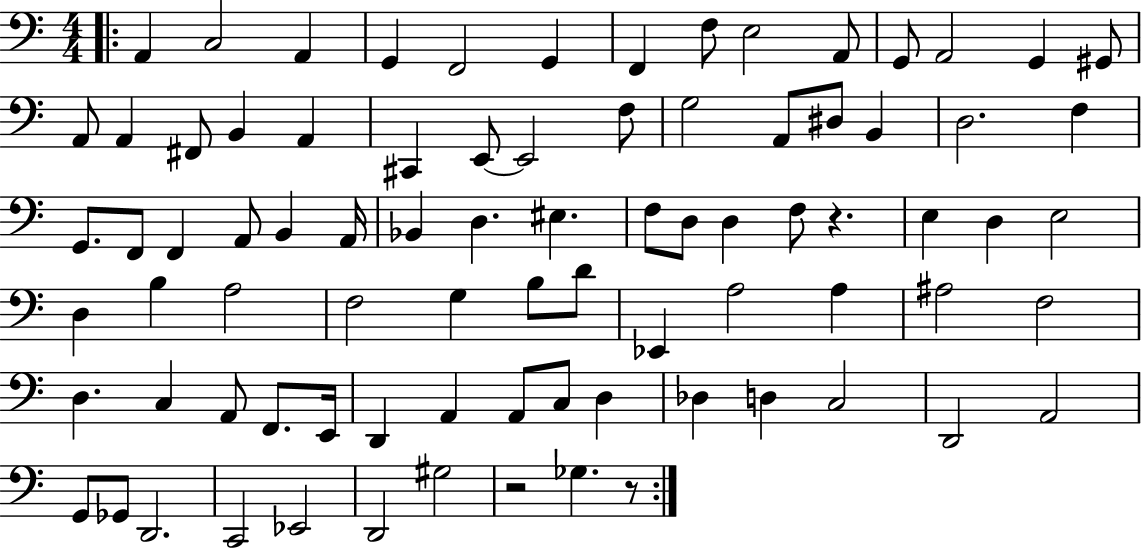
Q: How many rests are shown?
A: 3